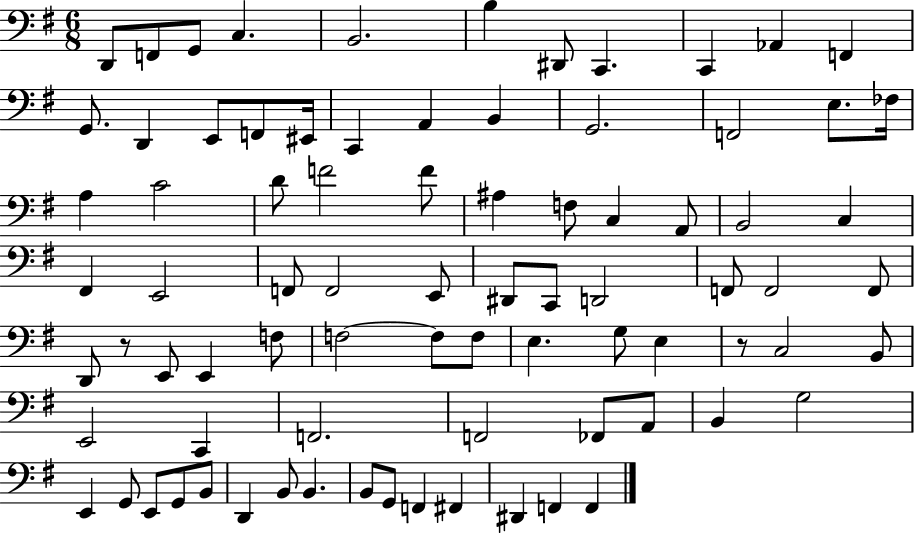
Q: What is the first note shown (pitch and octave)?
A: D2